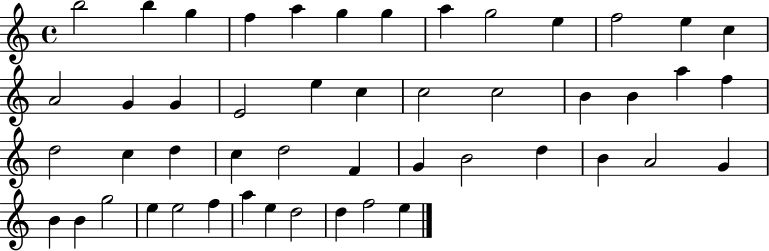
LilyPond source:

{
  \clef treble
  \time 4/4
  \defaultTimeSignature
  \key c \major
  b''2 b''4 g''4 | f''4 a''4 g''4 g''4 | a''4 g''2 e''4 | f''2 e''4 c''4 | \break a'2 g'4 g'4 | e'2 e''4 c''4 | c''2 c''2 | b'4 b'4 a''4 f''4 | \break d''2 c''4 d''4 | c''4 d''2 f'4 | g'4 b'2 d''4 | b'4 a'2 g'4 | \break b'4 b'4 g''2 | e''4 e''2 f''4 | a''4 e''4 d''2 | d''4 f''2 e''4 | \break \bar "|."
}